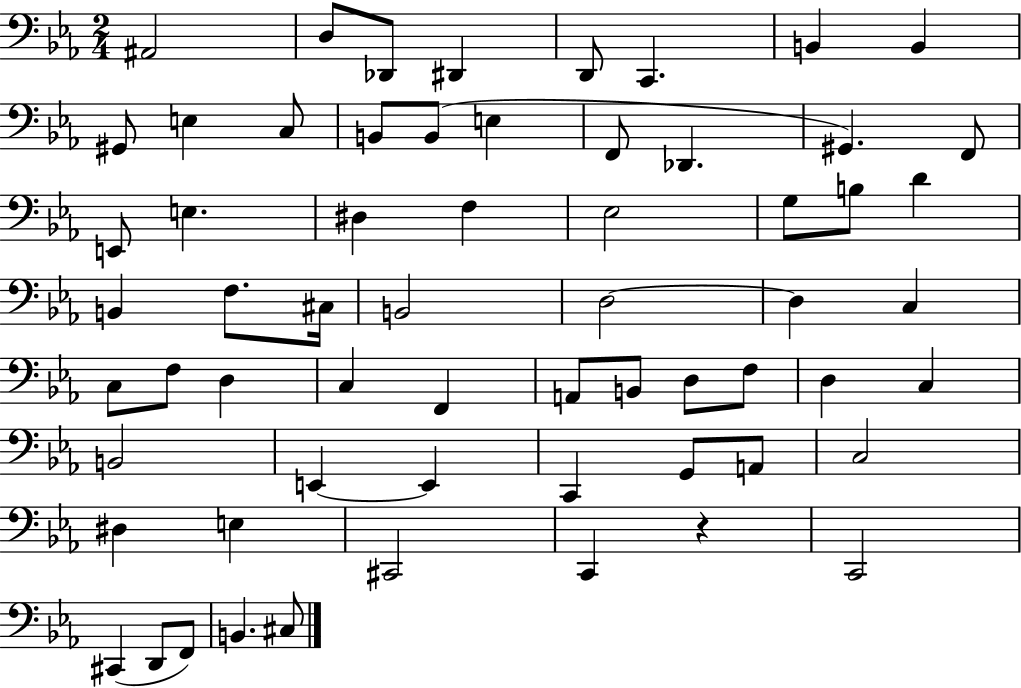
A#2/h D3/e Db2/e D#2/q D2/e C2/q. B2/q B2/q G#2/e E3/q C3/e B2/e B2/e E3/q F2/e Db2/q. G#2/q. F2/e E2/e E3/q. D#3/q F3/q Eb3/h G3/e B3/e D4/q B2/q F3/e. C#3/s B2/h D3/h D3/q C3/q C3/e F3/e D3/q C3/q F2/q A2/e B2/e D3/e F3/e D3/q C3/q B2/h E2/q E2/q C2/q G2/e A2/e C3/h D#3/q E3/q C#2/h C2/q R/q C2/h C#2/q D2/e F2/e B2/q. C#3/e